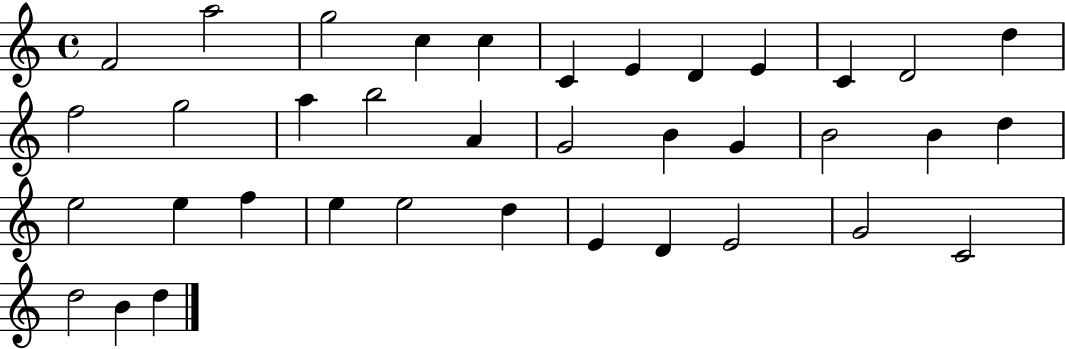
{
  \clef treble
  \time 4/4
  \defaultTimeSignature
  \key c \major
  f'2 a''2 | g''2 c''4 c''4 | c'4 e'4 d'4 e'4 | c'4 d'2 d''4 | \break f''2 g''2 | a''4 b''2 a'4 | g'2 b'4 g'4 | b'2 b'4 d''4 | \break e''2 e''4 f''4 | e''4 e''2 d''4 | e'4 d'4 e'2 | g'2 c'2 | \break d''2 b'4 d''4 | \bar "|."
}